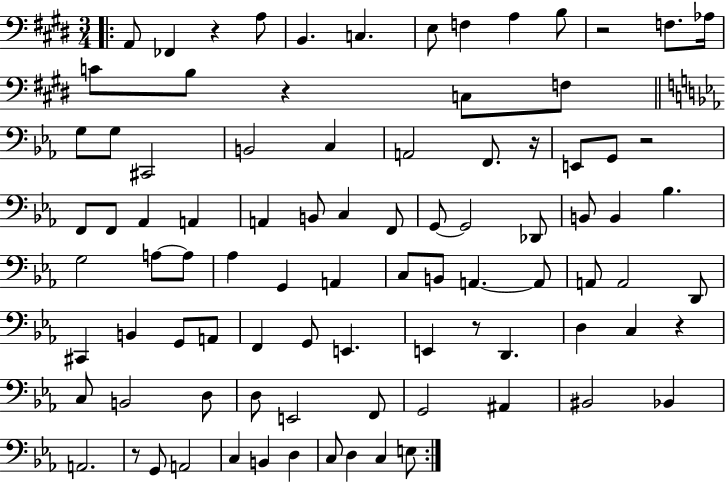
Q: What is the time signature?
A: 3/4